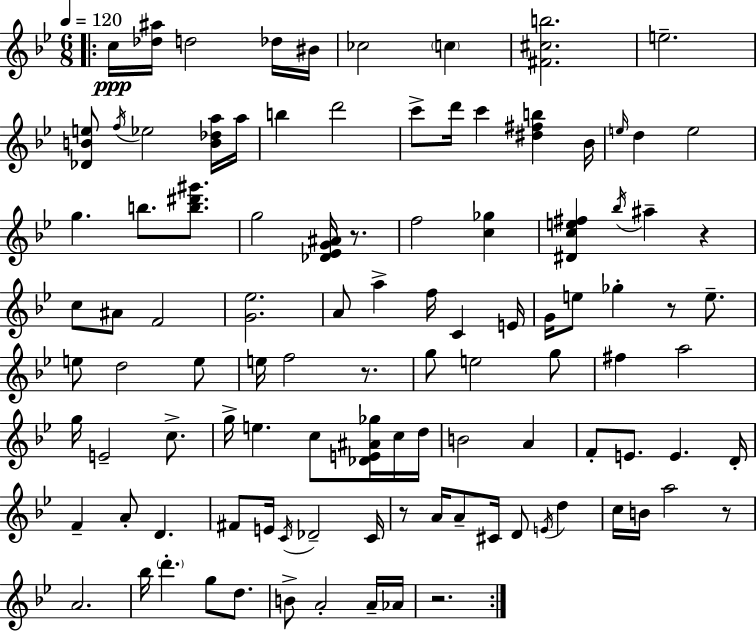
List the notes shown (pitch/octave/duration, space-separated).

C5/s [Db5,A#5]/s D5/h Db5/s B#4/s Cb5/h C5/q [F#4,C#5,B5]/h. E5/h. [Db4,B4,E5]/e {F5/s} Eb5/h [B4,Db5,A5]/s A5/s B5/q D6/h C6/e D6/s C6/q [D#5,F#5,B5]/q Bb4/s {E5/s} D5/q E5/h G5/q. B5/e. [B5,D#6,G#6]/e. G5/h [Db4,Eb4,G4,A#4]/s R/e. F5/h [C5,Gb5]/q [D#4,C5,E5,F#5]/q {Bb5/s} A#5/q R/q C5/e A#4/e F4/h [G4,Eb5]/h. A4/e A5/q F5/s C4/q E4/s G4/s E5/e Gb5/q R/e E5/e. E5/e D5/h E5/e E5/s F5/h R/e. G5/e E5/h G5/e F#5/q A5/h G5/s E4/h C5/e. G5/s E5/q. C5/e [Db4,E4,A#4,Gb5]/s C5/s D5/s B4/h A4/q F4/e E4/e. E4/q. D4/s F4/q A4/e D4/q. F#4/e E4/s {C4/s} Db4/h C4/s R/e A4/s A4/e C#4/s D4/e {E4/s} D5/q C5/s B4/s A5/h R/e A4/h. Bb5/s D6/q. G5/e D5/e. B4/e A4/h A4/s Ab4/s R/h.